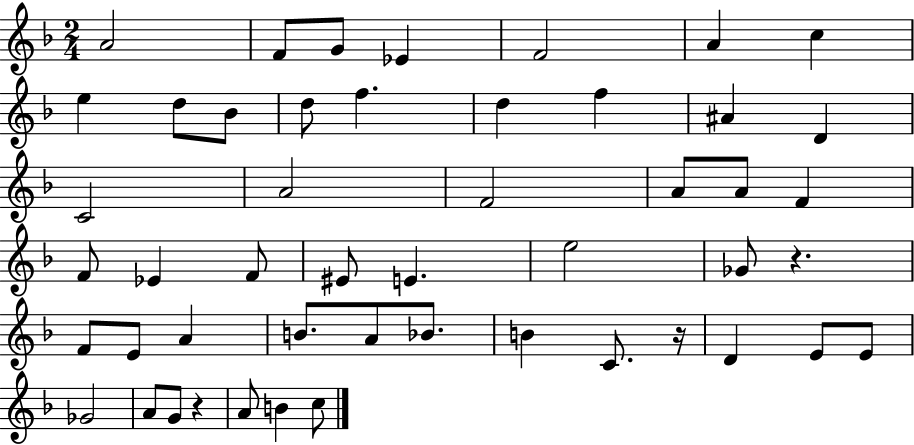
X:1
T:
M:2/4
L:1/8
K:F
A4 | F G _E2 | F4 | A2 c2 |
e2 d B | d f3 | d2 f2 | ^A2 D2 |
C4 | A4 | F4 | A A F2 |
F _E2 F | ^E =E3 | e4 | _G z3 |
F E A2 | =B3/2 A _B3/2 | =B2 C3/2 z/2 | D2 E E |
_G4 | A G z2 | A =B2 c |]